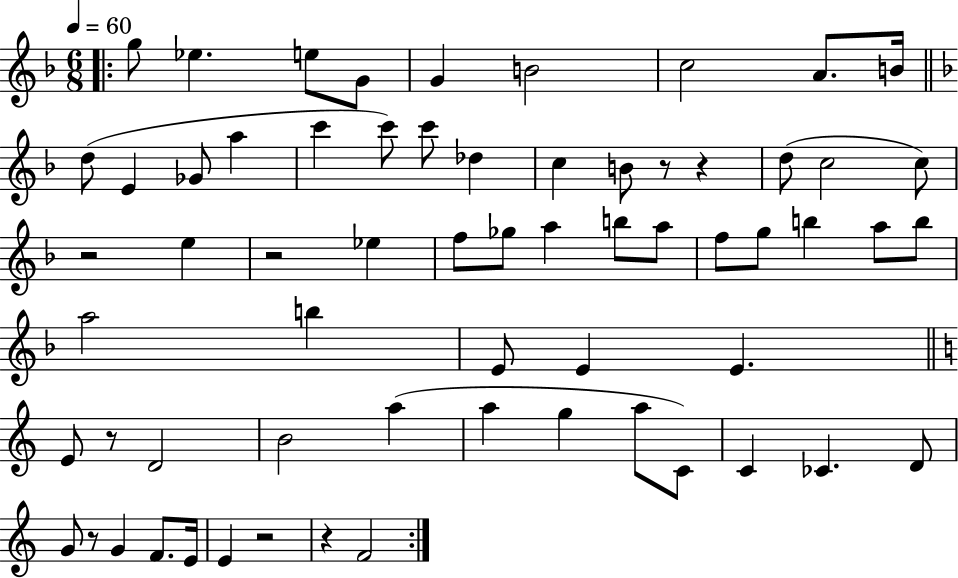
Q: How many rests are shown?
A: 8